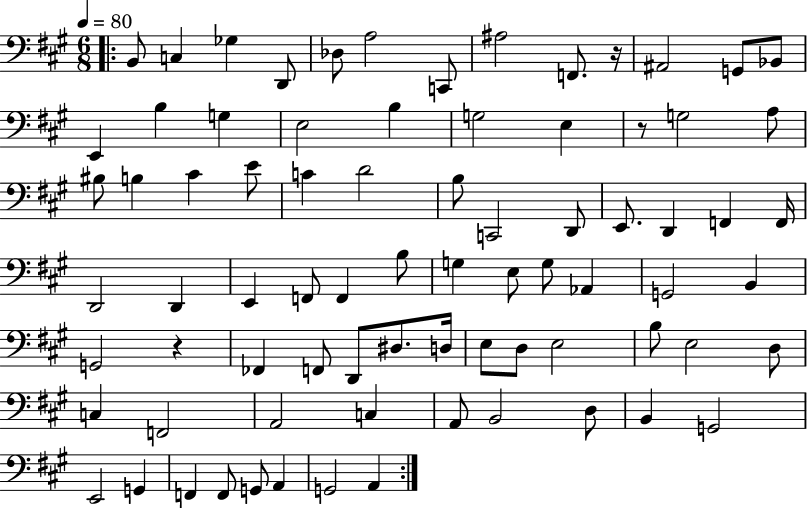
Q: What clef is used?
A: bass